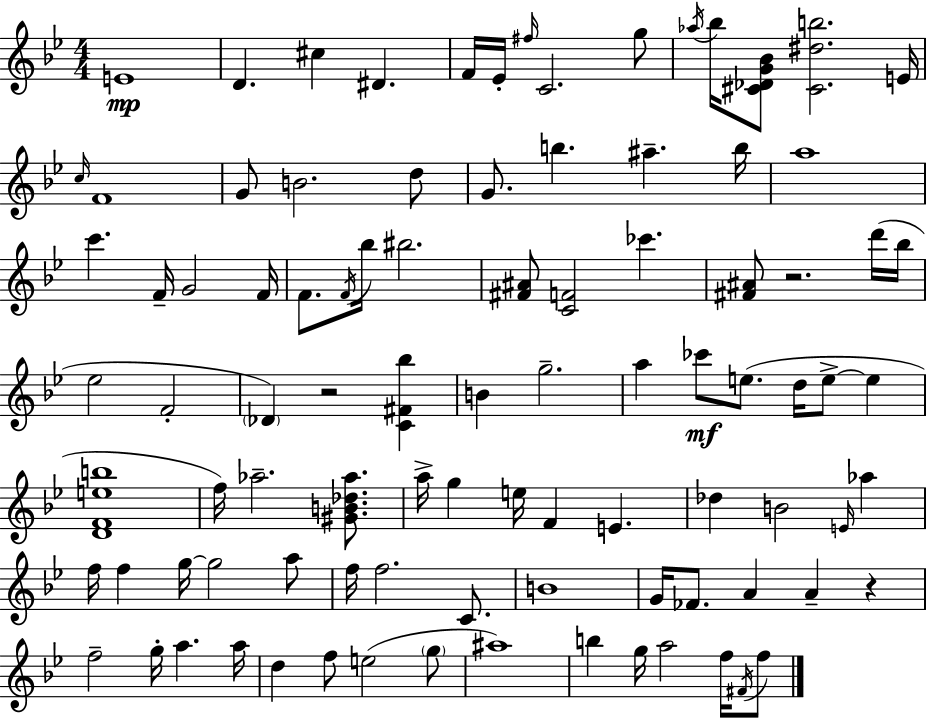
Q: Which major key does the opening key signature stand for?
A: Bb major